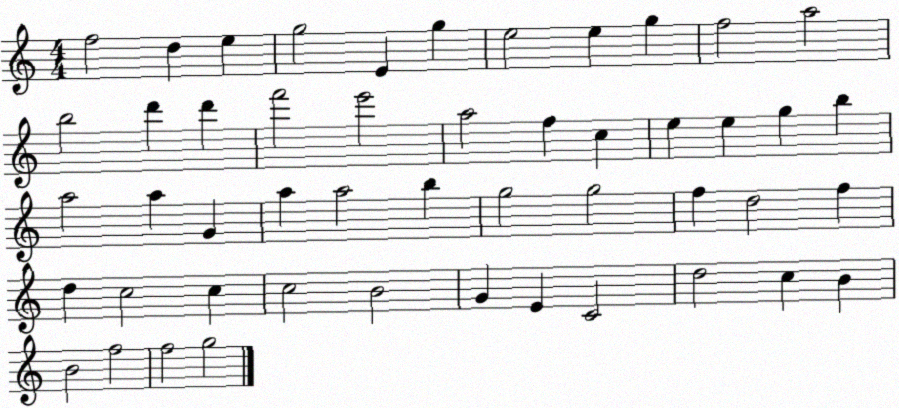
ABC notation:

X:1
T:
M:4/4
L:1/8
K:C
f4 d2 e2 | g4 E2 g2 | e4 e2 g2 | f4 a4 |
b4 d'2 d'2 | f'4 e'4 | a4 f2 c2 | e2 e2 g2 b2 |
a4 a2 G2 | a2 a4 b2 | g4 g4 | f2 d4 f2 |
d2 c4 c2 | c4 B4 | G2 E2 C4 | d4 c2 B2 |
B4 f4 | f4 g4 |]